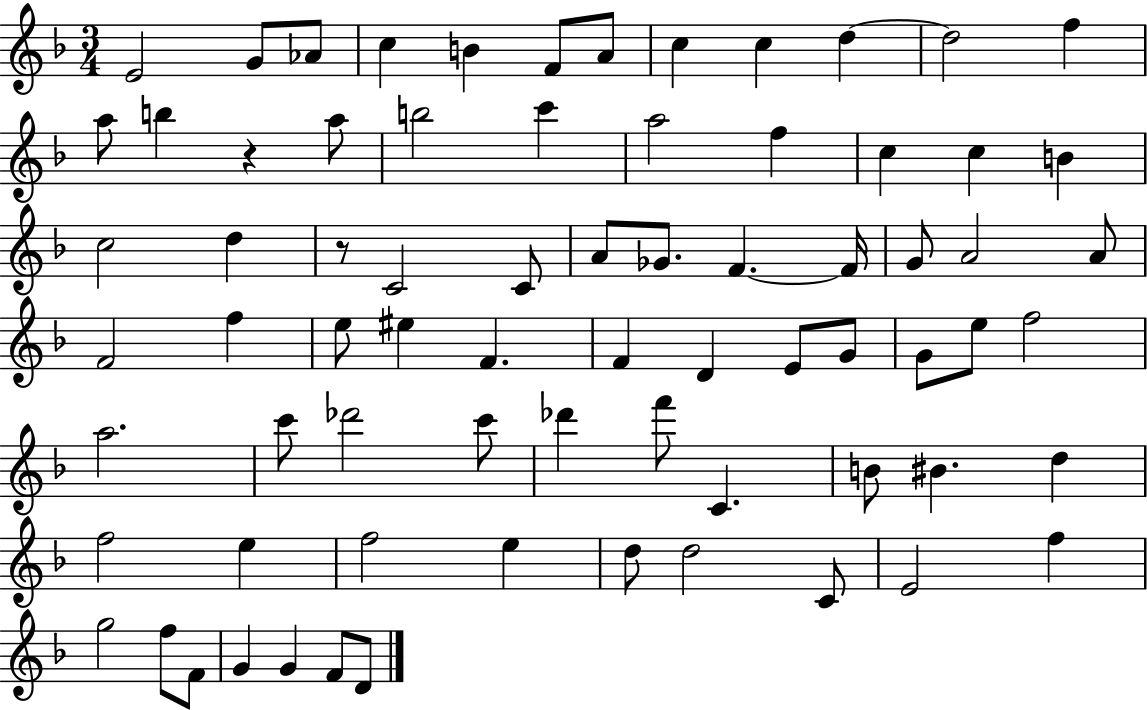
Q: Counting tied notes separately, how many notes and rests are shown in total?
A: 73